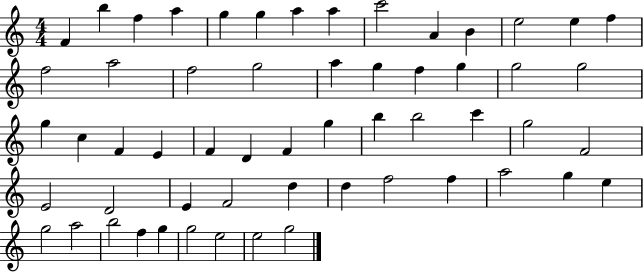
F4/q B5/q F5/q A5/q G5/q G5/q A5/q A5/q C6/h A4/q B4/q E5/h E5/q F5/q F5/h A5/h F5/h G5/h A5/q G5/q F5/q G5/q G5/h G5/h G5/q C5/q F4/q E4/q F4/q D4/q F4/q G5/q B5/q B5/h C6/q G5/h F4/h E4/h D4/h E4/q F4/h D5/q D5/q F5/h F5/q A5/h G5/q E5/q G5/h A5/h B5/h F5/q G5/q G5/h E5/h E5/h G5/h